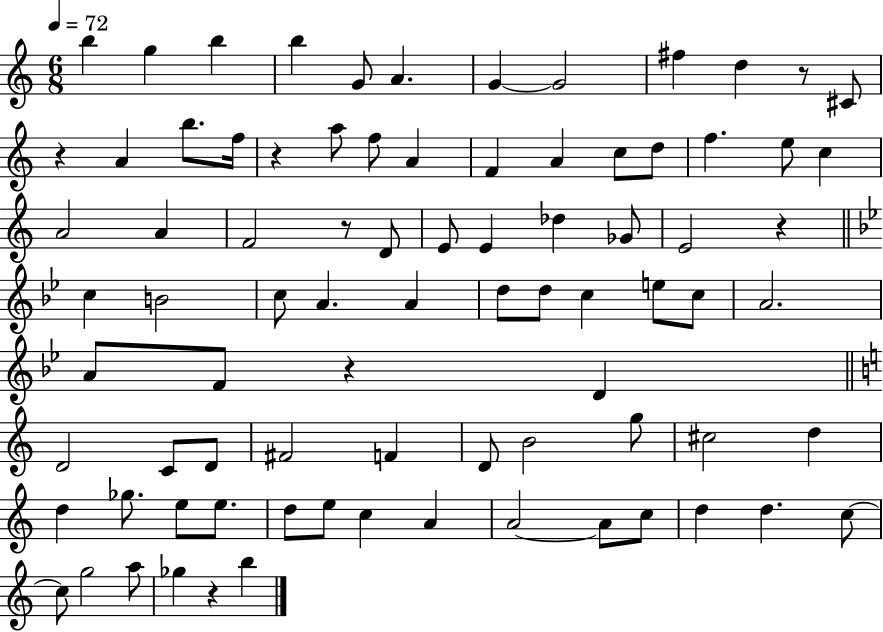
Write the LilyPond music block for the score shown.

{
  \clef treble
  \numericTimeSignature
  \time 6/8
  \key c \major
  \tempo 4 = 72
  b''4 g''4 b''4 | b''4 g'8 a'4. | g'4~ g'2 | fis''4 d''4 r8 cis'8 | \break r4 a'4 b''8. f''16 | r4 a''8 f''8 a'4 | f'4 a'4 c''8 d''8 | f''4. e''8 c''4 | \break a'2 a'4 | f'2 r8 d'8 | e'8 e'4 des''4 ges'8 | e'2 r4 | \break \bar "||" \break \key g \minor c''4 b'2 | c''8 a'4. a'4 | d''8 d''8 c''4 e''8 c''8 | a'2. | \break a'8 f'8 r4 d'4 | \bar "||" \break \key c \major d'2 c'8 d'8 | fis'2 f'4 | d'8 b'2 g''8 | cis''2 d''4 | \break d''4 ges''8. e''8 e''8. | d''8 e''8 c''4 a'4 | a'2~ a'8 c''8 | d''4 d''4. c''8~ | \break c''8 g''2 a''8 | ges''4 r4 b''4 | \bar "|."
}